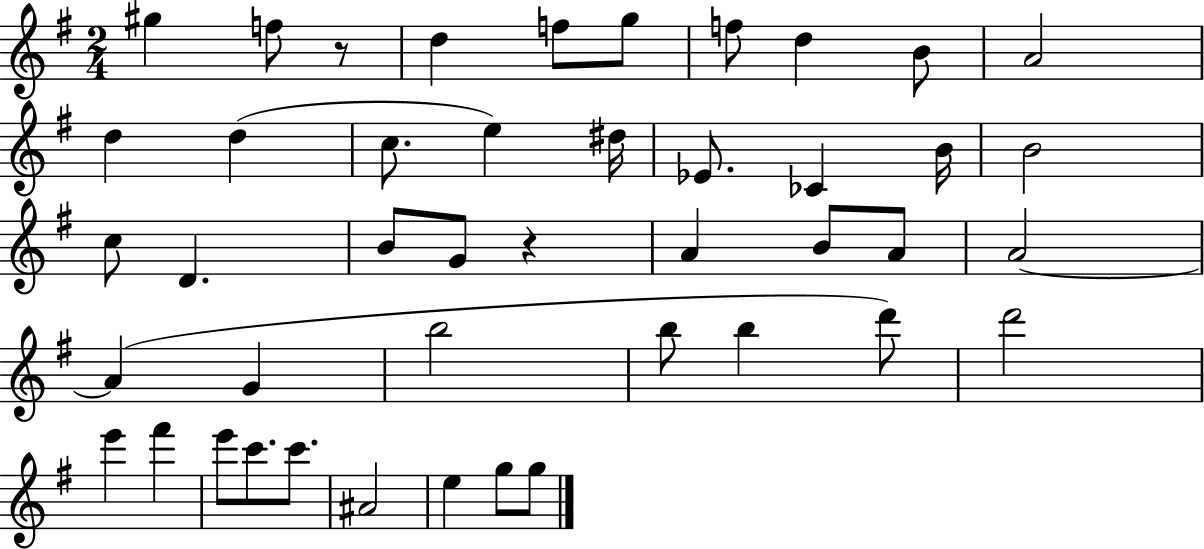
{
  \clef treble
  \numericTimeSignature
  \time 2/4
  \key g \major
  gis''4 f''8 r8 | d''4 f''8 g''8 | f''8 d''4 b'8 | a'2 | \break d''4 d''4( | c''8. e''4) dis''16 | ees'8. ces'4 b'16 | b'2 | \break c''8 d'4. | b'8 g'8 r4 | a'4 b'8 a'8 | a'2~ | \break a'4( g'4 | b''2 | b''8 b''4 d'''8) | d'''2 | \break e'''4 fis'''4 | e'''8 c'''8. c'''8. | ais'2 | e''4 g''8 g''8 | \break \bar "|."
}